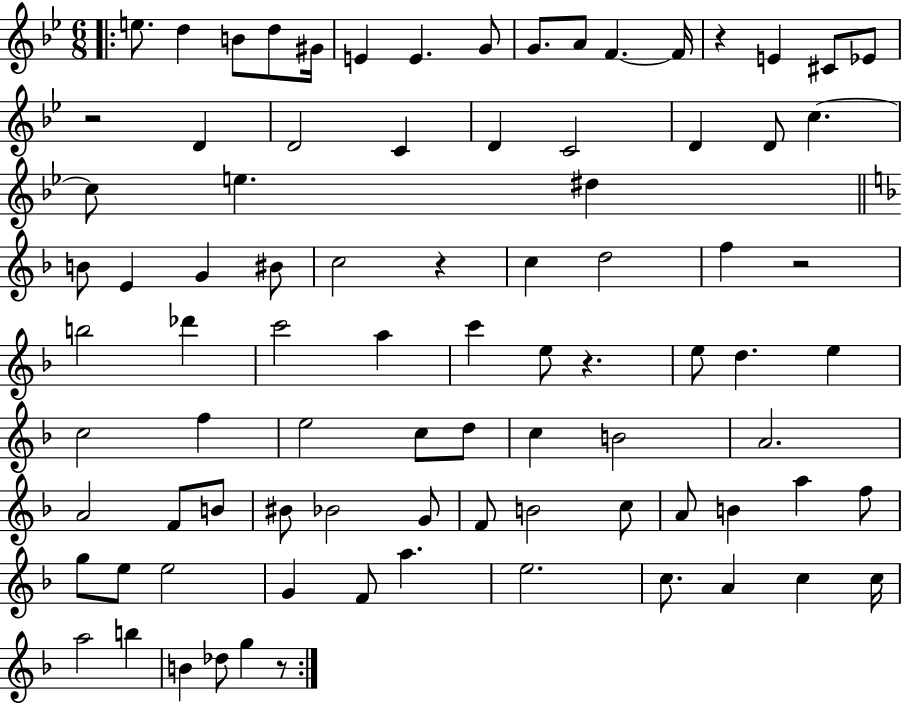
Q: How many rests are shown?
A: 6